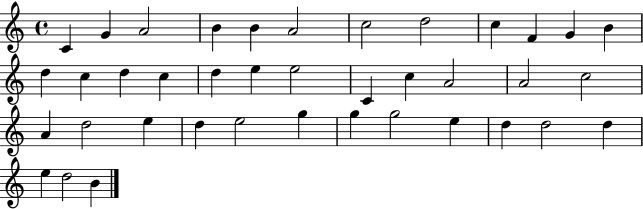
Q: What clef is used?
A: treble